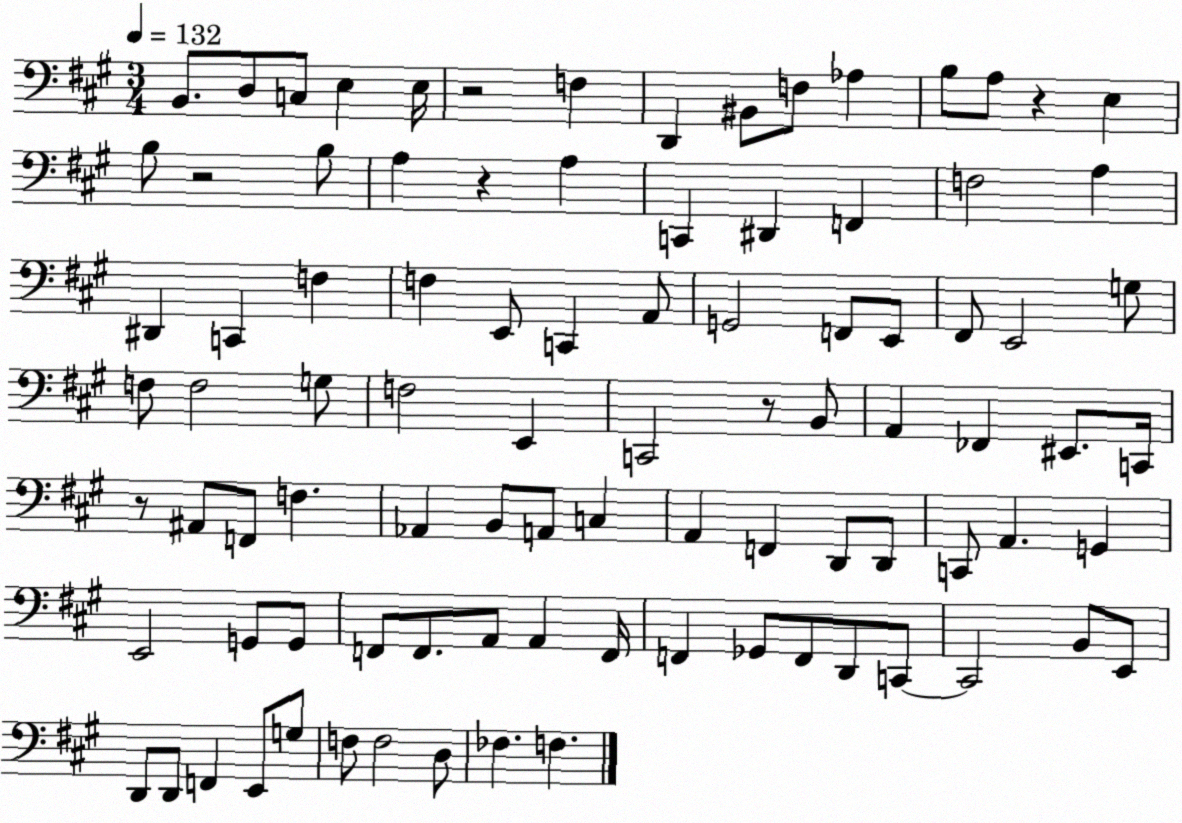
X:1
T:
M:3/4
L:1/8
Q:1/4=132
K:A clef=bass
B,,3/2 D, =C, E,2 E,/2 | z4 =F,2 | D,,2 ^B,, =F, _A,2 | B, A, z2 E,2 |
B, z4 B, | A,2 z2 A,2 | =C,,2 ^D,,2 =F,,2 | =F,4 A,2 |
^D,,2 =C,,2 =F,2 | =F,2 E,, =C,,2 A,, | =G,,4 =F,, E,, | F,, E,,4 =G, |
=F, =F,4 =G, | =F,4 E,,2 | =C,,4 z B,, | A,,2 _F,,2 ^E,,3/2 =C,,/2 |
z ^A,, =F,, =F,3 | _A,,2 B,, =A,, =C,2 | A,,2 =F,,2 D,, D,, | =C,, A,,3 =G,,2 |
E,,4 =G,, =G,, | =F,, =F,,3/2 A,, A,,2 =F,,/2 | =F,,2 _G,, =F,, D,, =C,,- | =C,,4 B,, E,, |
D,, D,, =F,,2 E,, =G, | =F, =F,4 D, | _F,3 =F,3 |]